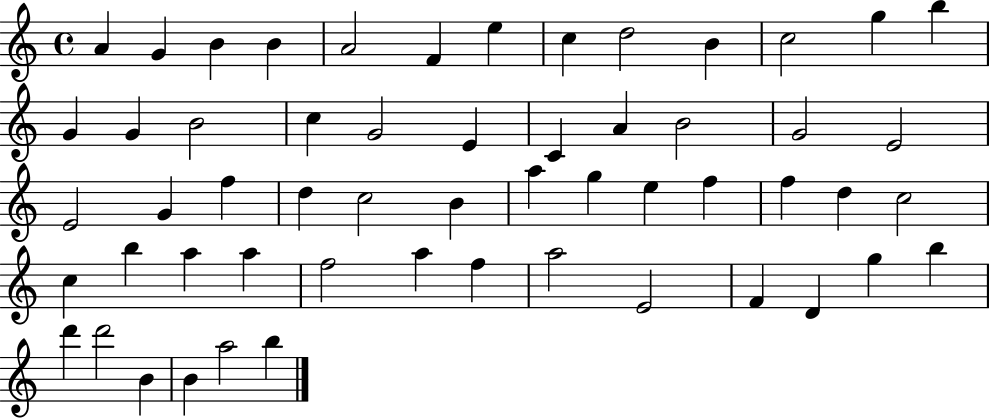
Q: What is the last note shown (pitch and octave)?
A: B5